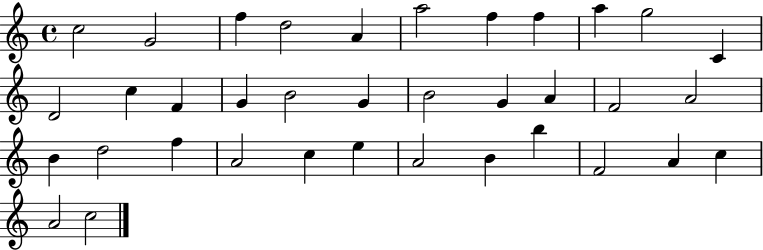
X:1
T:
M:C
L:1/8
K:C
c4 G4 | f2 d4 A2 | a4 f2 f2 | a2 g4 C2 |
D4 c2 F2 | G2 B4 G2 | B4 G2 A2 | F4 A4 |
B2 d4 f2 | A4 c2 e2 | A4 B2 b2 | F4 A2 c2 |
A4 c4 |]